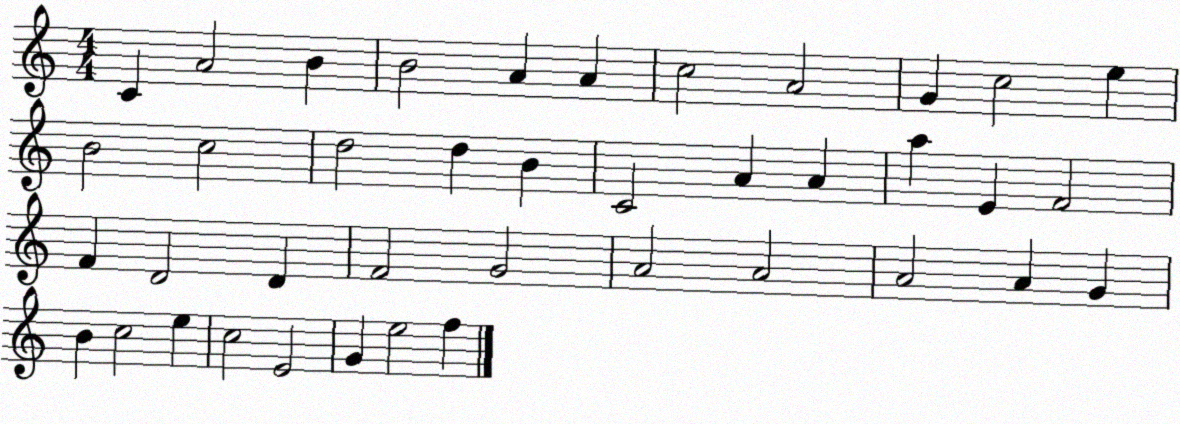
X:1
T:
M:4/4
L:1/8
K:C
C2 A4 B2 | B4 A2 A2 | c4 A4 | G2 c4 e2 |
B4 c4 | d4 d2 B2 | C4 A2 A2 | a2 E2 F4 |
F2 D4 D2 | F4 G4 | A4 A4 | A4 A2 G2 |
B2 c4 e2 | c4 E4 | G2 e4 f2 |]